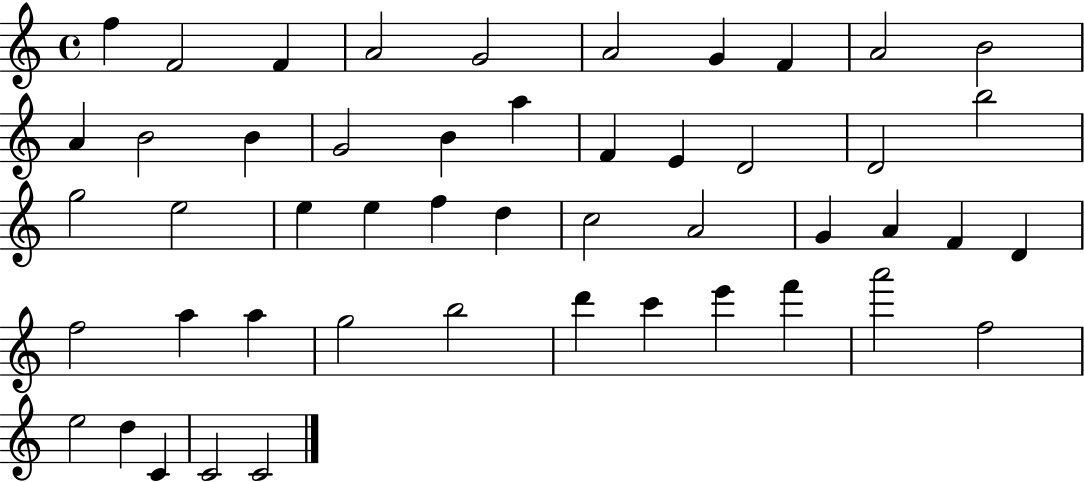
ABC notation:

X:1
T:
M:C
L:1/8
K:C
f2 F4 F2 | A4 G4 | A4 G2 F2 | A4 B4 |
A2 B4 B2 | G4 B2 a2 | F2 E2 D4 | D4 b4 |
g4 e4 | e2 e2 f2 d2 | c4 A4 | G2 A2 F2 D2 |
f4 a2 a2 | g4 b4 | d'2 c'2 e'2 f'2 | a'4 f4 |
e4 d2 C2 | C4 C4 |]